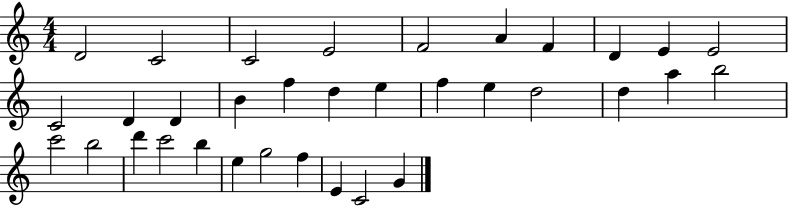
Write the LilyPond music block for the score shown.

{
  \clef treble
  \numericTimeSignature
  \time 4/4
  \key c \major
  d'2 c'2 | c'2 e'2 | f'2 a'4 f'4 | d'4 e'4 e'2 | \break c'2 d'4 d'4 | b'4 f''4 d''4 e''4 | f''4 e''4 d''2 | d''4 a''4 b''2 | \break c'''2 b''2 | d'''4 c'''2 b''4 | e''4 g''2 f''4 | e'4 c'2 g'4 | \break \bar "|."
}